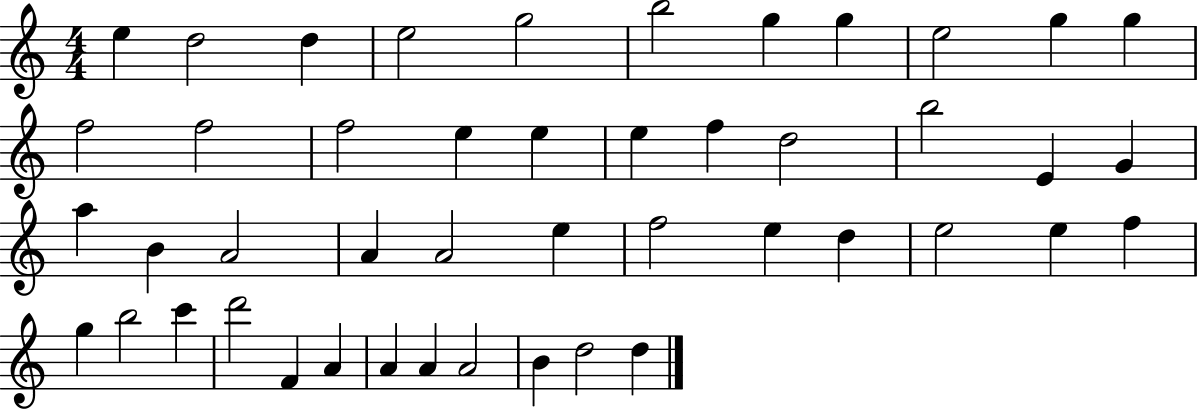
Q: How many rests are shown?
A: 0